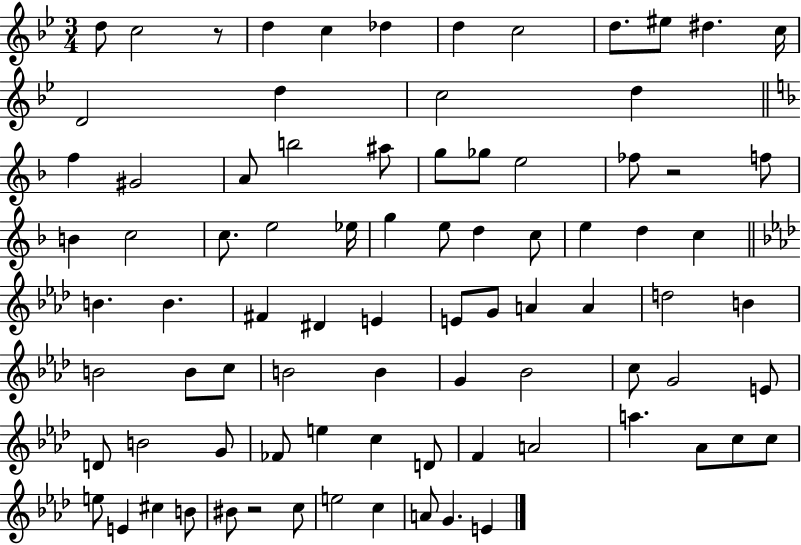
{
  \clef treble
  \numericTimeSignature
  \time 3/4
  \key bes \major
  d''8 c''2 r8 | d''4 c''4 des''4 | d''4 c''2 | d''8. eis''8 dis''4. c''16 | \break d'2 d''4 | c''2 d''4 | \bar "||" \break \key f \major f''4 gis'2 | a'8 b''2 ais''8 | g''8 ges''8 e''2 | fes''8 r2 f''8 | \break b'4 c''2 | c''8. e''2 ees''16 | g''4 e''8 d''4 c''8 | e''4 d''4 c''4 | \break \bar "||" \break \key aes \major b'4. b'4. | fis'4 dis'4 e'4 | e'8 g'8 a'4 a'4 | d''2 b'4 | \break b'2 b'8 c''8 | b'2 b'4 | g'4 bes'2 | c''8 g'2 e'8 | \break d'8 b'2 g'8 | fes'8 e''4 c''4 d'8 | f'4 a'2 | a''4. aes'8 c''8 c''8 | \break e''8 e'4 cis''4 b'8 | bis'8 r2 c''8 | e''2 c''4 | a'8 g'4. e'4 | \break \bar "|."
}